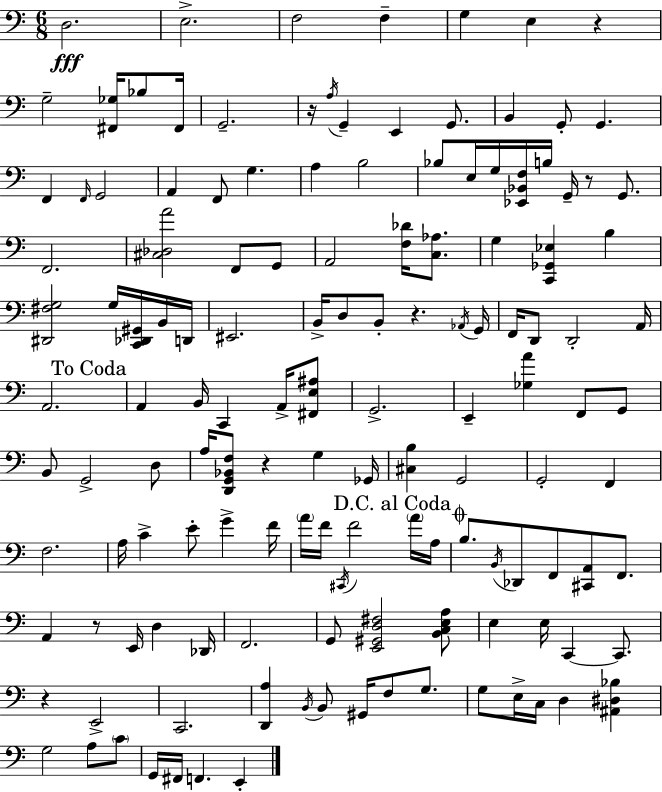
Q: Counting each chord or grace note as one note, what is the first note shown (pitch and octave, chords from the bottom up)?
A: D3